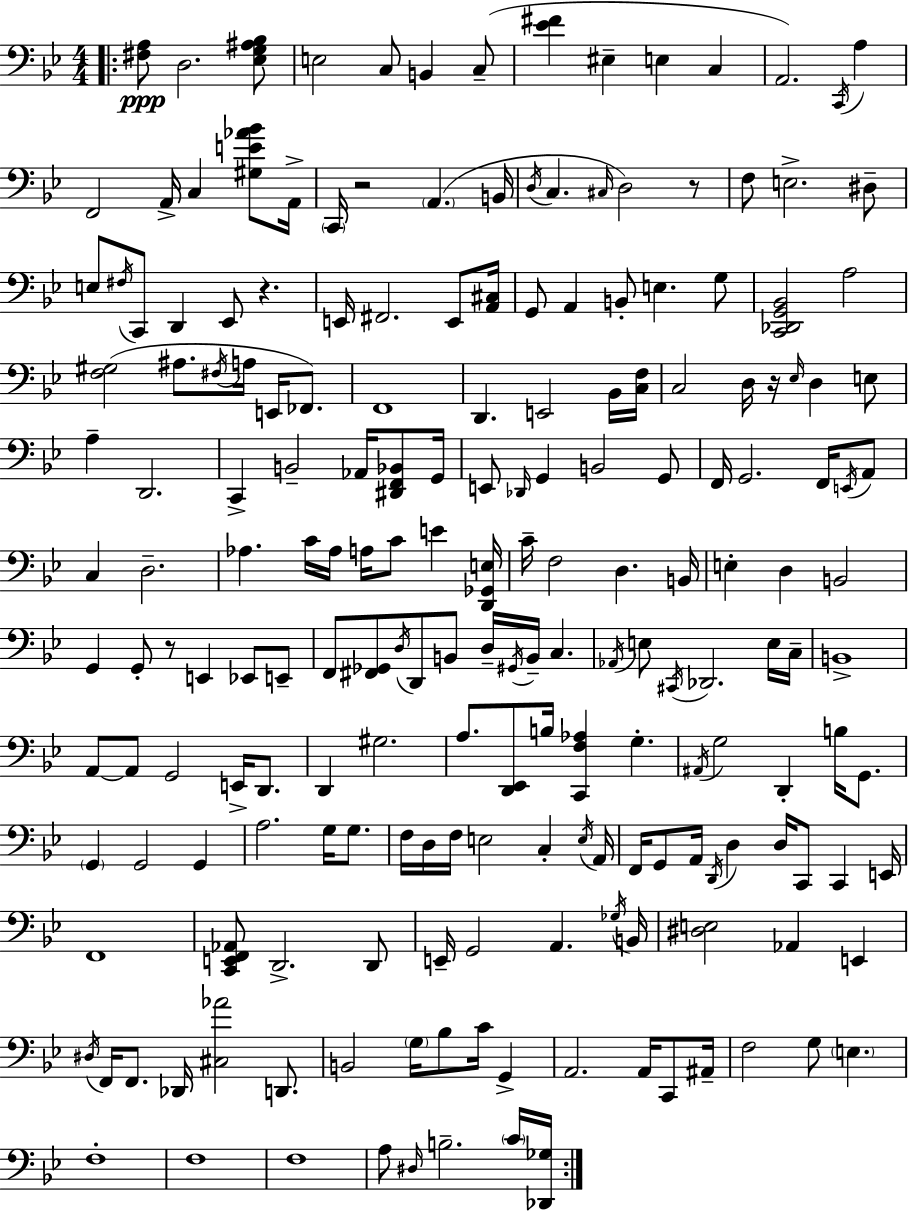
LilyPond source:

{
  \clef bass
  \numericTimeSignature
  \time 4/4
  \key g \minor
  \repeat volta 2 { \bar ".|:" <fis a>8\ppp d2. <ees g ais bes>8 | e2 c8 b,4 c8--( | <ees' fis'>4 eis4-- e4 c4 | a,2.) \acciaccatura { c,16 } a4 | \break f,2 a,16-> c4 <gis e' aes' bes'>8 a,16-> | \parenthesize c,16 r2 \parenthesize a,4.( b,16 | \acciaccatura { d16 } c4. \grace { cis16 }) d2 r8 | f8 e2.-> dis8-- | \break e8 \acciaccatura { fis16 } c,8 d,4 ees,8 r4. | e,16 fis,2. e,8 <a, cis>16 | g,8 a,4 b,8-. e4. g8 | <c, des, g, bes,>2 a2 | \break <f gis>2( ais8. \acciaccatura { fis16 } a16 e,16 fes,8.) | f,1 | d,4. e,2 bes,16 <c f>16 | c2 d16 r16 \grace { ees16 } d4 e8 | \break a4-- d,2. | c,4-> b,2-- aes,16 <dis, f, bes,>8 g,16 | e,8 \grace { des,16 } g,4 b,2 g,8 | f,16 g,2. f,16 \acciaccatura { e,16 } a,8 | \break c4 d2.-- | aes4. c'16 aes16 a16 c'8 e'4 <d, ges, e>16 | c'16-- f2 d4. b,16 | e4-. d4 b,2 | \break g,4 g,8-. r8 e,4 ees,8 e,8-- | f,8 <fis, ges,>8 \acciaccatura { d16 } d,8 b,8 d16-- \acciaccatura { gis,16 } b,16-- c4. | \acciaccatura { aes,16 } e8 \acciaccatura { cis,16 } des,2. e16 c16-- | b,1-> | \break a,8~ a,8 g,2 e,16-> d,8. | d,4 gis2. | a8. <d, ees,>8 b16 <c, f aes>4 g4.-. | \acciaccatura { ais,16 } g2 d,4-. b16 g,8. | \break \parenthesize g,4 g,2 g,4 | a2. g16 g8. | f16 d16 f16 e2 c4-. \acciaccatura { e16 } a,16 | f,16 g,8 a,16 \acciaccatura { d,16 } d4 d16 c,8 c,4 e,16 | \break f,1 | <c, e, f, aes,>8 d,2.-> d,8 | e,16-- g,2 a,4. \acciaccatura { ges16 } b,16 | <dis e>2 aes,4 e,4 | \break \acciaccatura { dis16 } f,16 f,8. des,16 <cis aes'>2 d,8. | b,2 \parenthesize g16 bes8 c'16 g,4-> | a,2. a,16 c,8 ais,16-- | f2 g8 \parenthesize e4. | \break f1-. | f1 | f1 | a8 \grace { dis16 } b2.-- \parenthesize c'16 <des, ges>16 | \break }
}